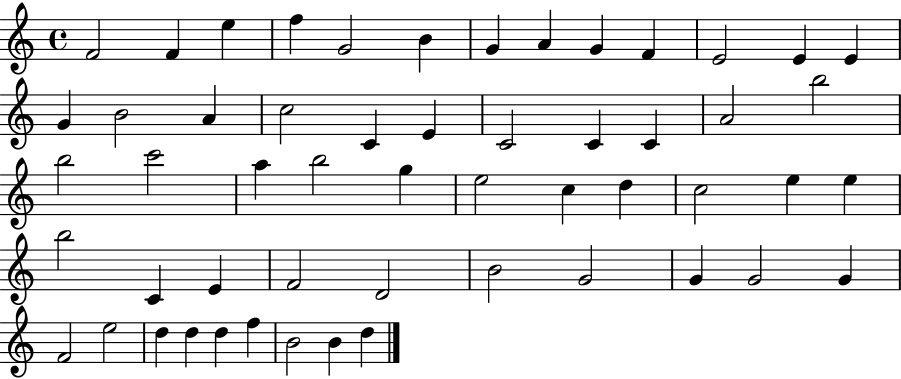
F4/h F4/q E5/q F5/q G4/h B4/q G4/q A4/q G4/q F4/q E4/h E4/q E4/q G4/q B4/h A4/q C5/h C4/q E4/q C4/h C4/q C4/q A4/h B5/h B5/h C6/h A5/q B5/h G5/q E5/h C5/q D5/q C5/h E5/q E5/q B5/h C4/q E4/q F4/h D4/h B4/h G4/h G4/q G4/h G4/q F4/h E5/h D5/q D5/q D5/q F5/q B4/h B4/q D5/q